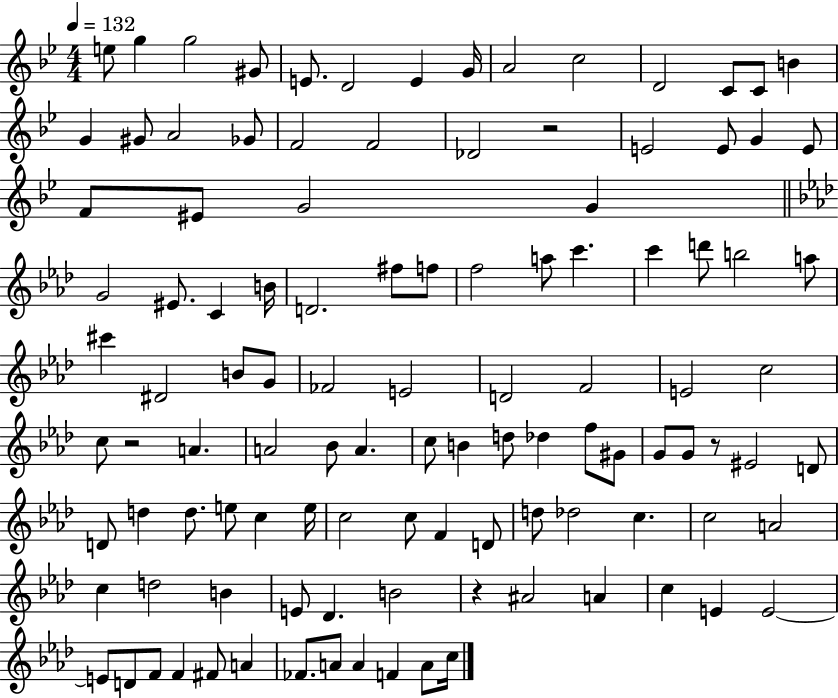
{
  \clef treble
  \numericTimeSignature
  \time 4/4
  \key bes \major
  \tempo 4 = 132
  e''8 g''4 g''2 gis'8 | e'8. d'2 e'4 g'16 | a'2 c''2 | d'2 c'8 c'8 b'4 | \break g'4 gis'8 a'2 ges'8 | f'2 f'2 | des'2 r2 | e'2 e'8 g'4 e'8 | \break f'8 eis'8 g'2 g'4 | \bar "||" \break \key aes \major g'2 eis'8. c'4 b'16 | d'2. fis''8 f''8 | f''2 a''8 c'''4. | c'''4 d'''8 b''2 a''8 | \break cis'''4 dis'2 b'8 g'8 | fes'2 e'2 | d'2 f'2 | e'2 c''2 | \break c''8 r2 a'4. | a'2 bes'8 a'4. | c''8 b'4 d''8 des''4 f''8 gis'8 | g'8 g'8 r8 eis'2 d'8 | \break d'8 d''4 d''8. e''8 c''4 e''16 | c''2 c''8 f'4 d'8 | d''8 des''2 c''4. | c''2 a'2 | \break c''4 d''2 b'4 | e'8 des'4. b'2 | r4 ais'2 a'4 | c''4 e'4 e'2~ | \break e'8 d'8 f'8 f'4 fis'8 a'4 | fes'8. a'8 a'4 f'4 a'8 c''16 | \bar "|."
}